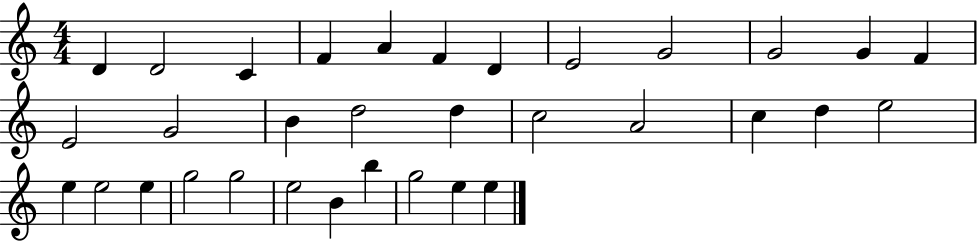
{
  \clef treble
  \numericTimeSignature
  \time 4/4
  \key c \major
  d'4 d'2 c'4 | f'4 a'4 f'4 d'4 | e'2 g'2 | g'2 g'4 f'4 | \break e'2 g'2 | b'4 d''2 d''4 | c''2 a'2 | c''4 d''4 e''2 | \break e''4 e''2 e''4 | g''2 g''2 | e''2 b'4 b''4 | g''2 e''4 e''4 | \break \bar "|."
}